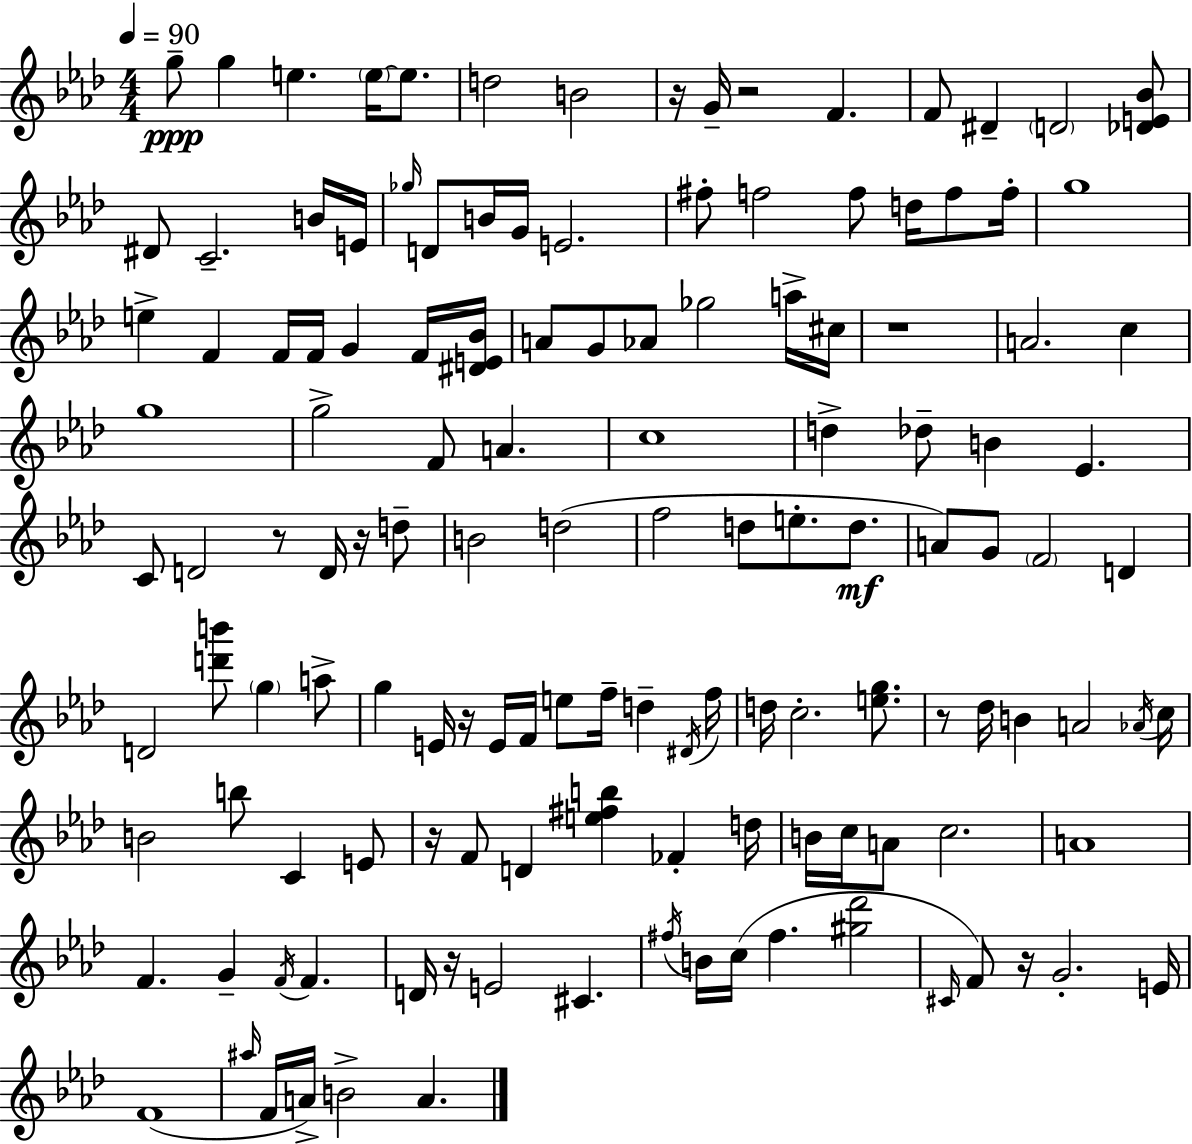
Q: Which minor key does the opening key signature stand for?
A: F minor